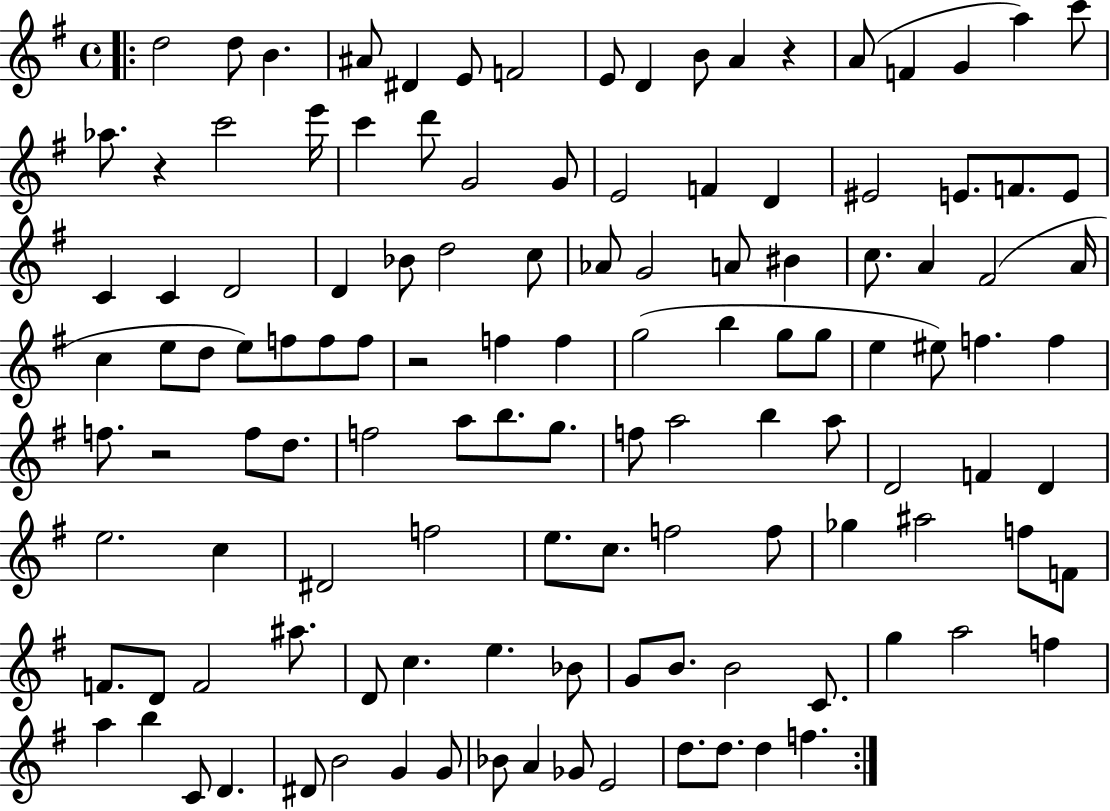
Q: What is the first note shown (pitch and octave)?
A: D5